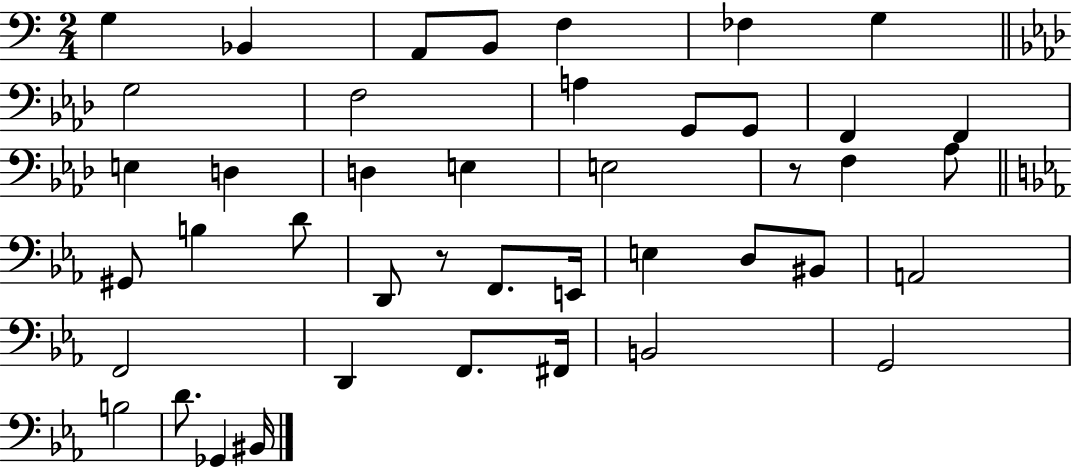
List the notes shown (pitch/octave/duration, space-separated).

G3/q Bb2/q A2/e B2/e F3/q Fb3/q G3/q G3/h F3/h A3/q G2/e G2/e F2/q F2/q E3/q D3/q D3/q E3/q E3/h R/e F3/q Ab3/e G#2/e B3/q D4/e D2/e R/e F2/e. E2/s E3/q D3/e B#2/e A2/h F2/h D2/q F2/e. F#2/s B2/h G2/h B3/h D4/e. Gb2/q B#2/s